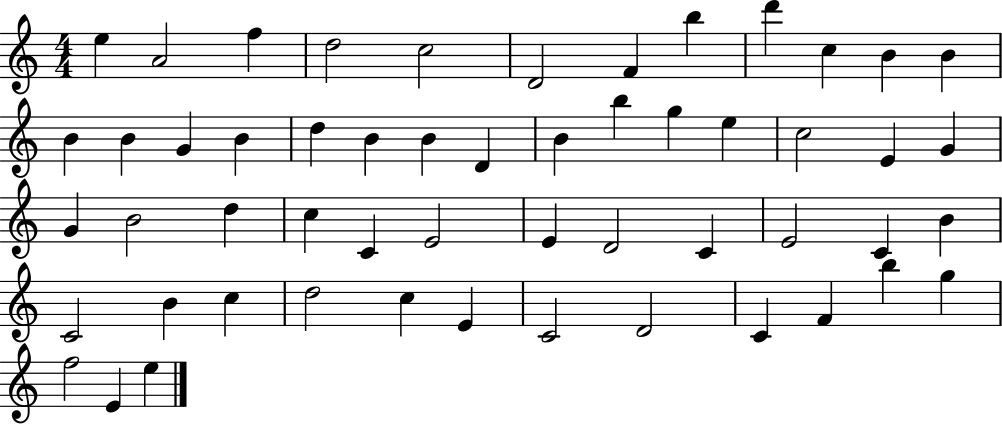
E5/q A4/h F5/q D5/h C5/h D4/h F4/q B5/q D6/q C5/q B4/q B4/q B4/q B4/q G4/q B4/q D5/q B4/q B4/q D4/q B4/q B5/q G5/q E5/q C5/h E4/q G4/q G4/q B4/h D5/q C5/q C4/q E4/h E4/q D4/h C4/q E4/h C4/q B4/q C4/h B4/q C5/q D5/h C5/q E4/q C4/h D4/h C4/q F4/q B5/q G5/q F5/h E4/q E5/q